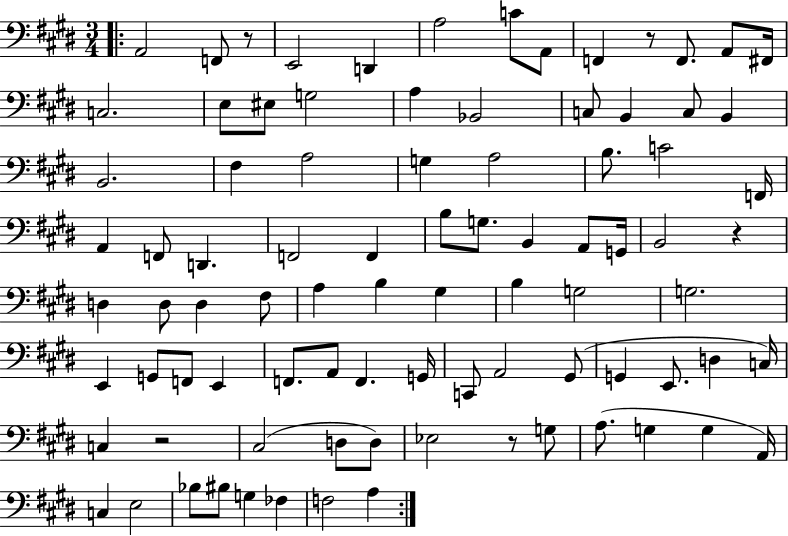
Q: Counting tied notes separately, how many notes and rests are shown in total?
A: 88